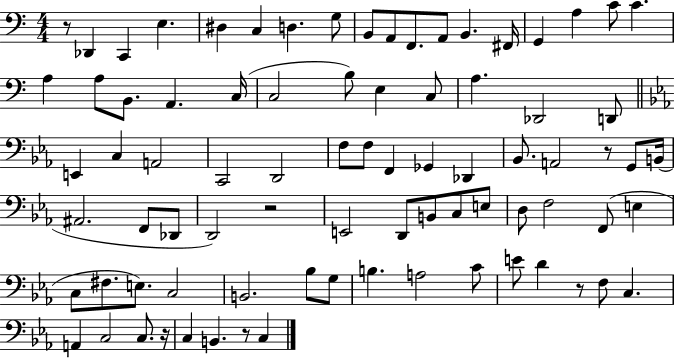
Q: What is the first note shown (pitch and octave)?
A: Db2